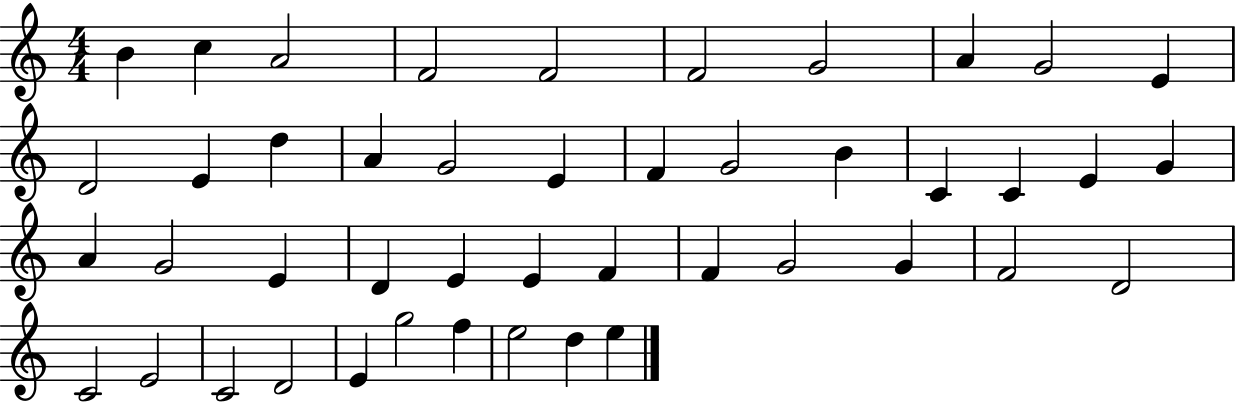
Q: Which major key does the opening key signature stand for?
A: C major